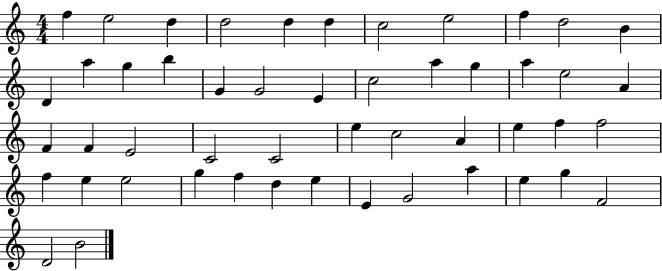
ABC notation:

X:1
T:
M:4/4
L:1/8
K:C
f2 e4 d2 | d4 d2 d2 | c4 e4 | f2 d4 B2 |
D2 a2 g2 b2 | G2 G4 E2 | c4 a2 g2 | a2 e4 A2 |
F2 F2 E4 | C4 C4 | e2 c4 A2 | e2 f2 f4 |
f2 e2 e4 | g2 f2 d2 e2 | E2 G4 a2 | e2 g2 F4 |
D4 B4 |]